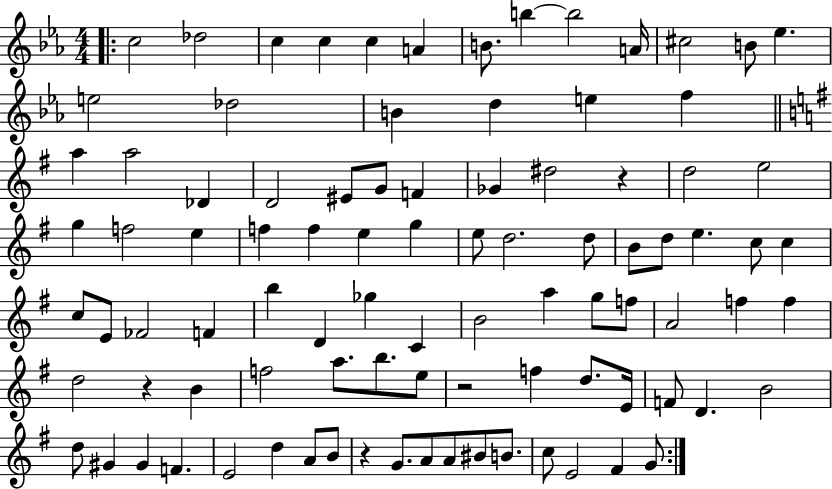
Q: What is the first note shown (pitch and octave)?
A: C5